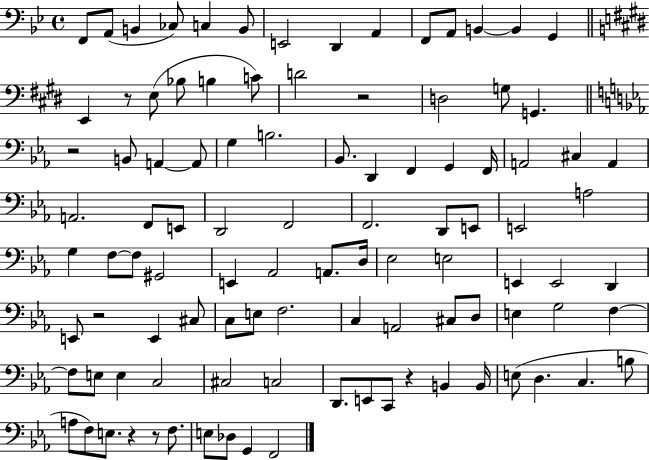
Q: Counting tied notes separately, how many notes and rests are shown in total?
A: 102